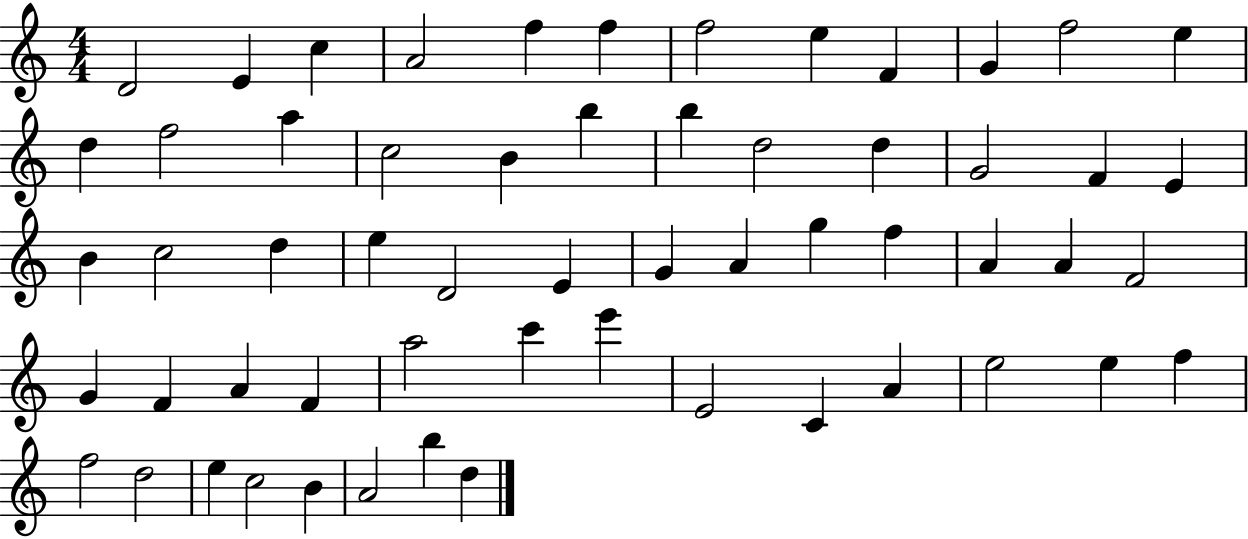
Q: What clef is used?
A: treble